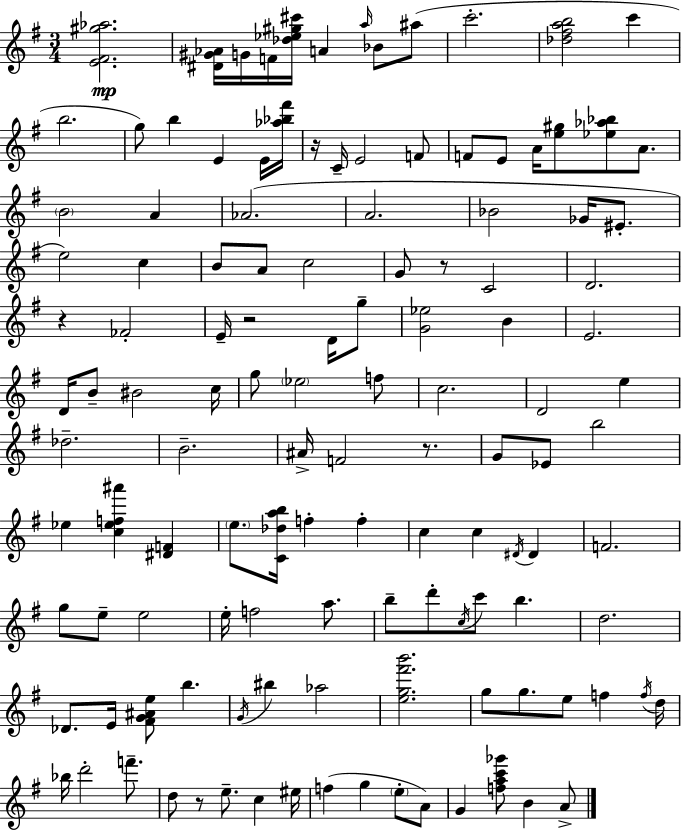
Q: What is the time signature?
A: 3/4